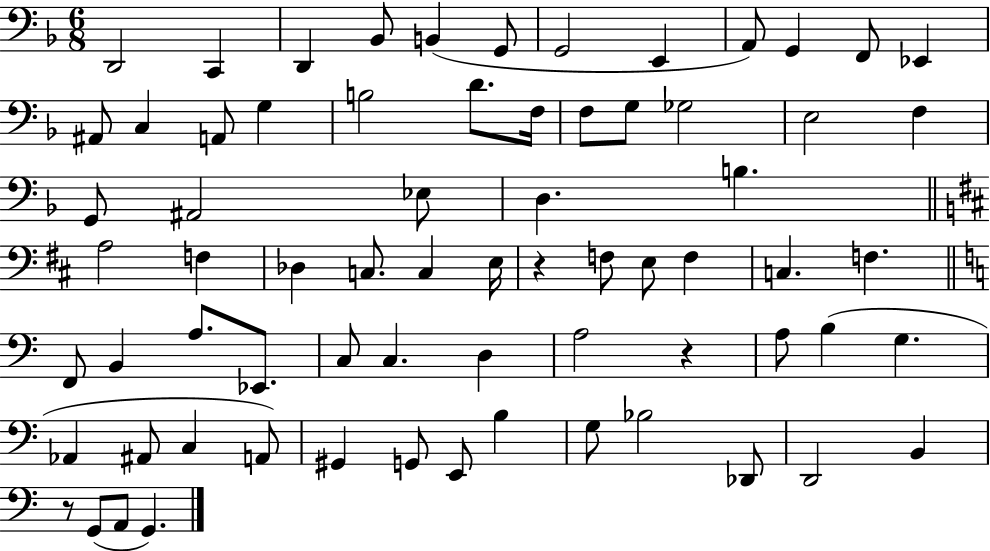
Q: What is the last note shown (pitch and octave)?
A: G2